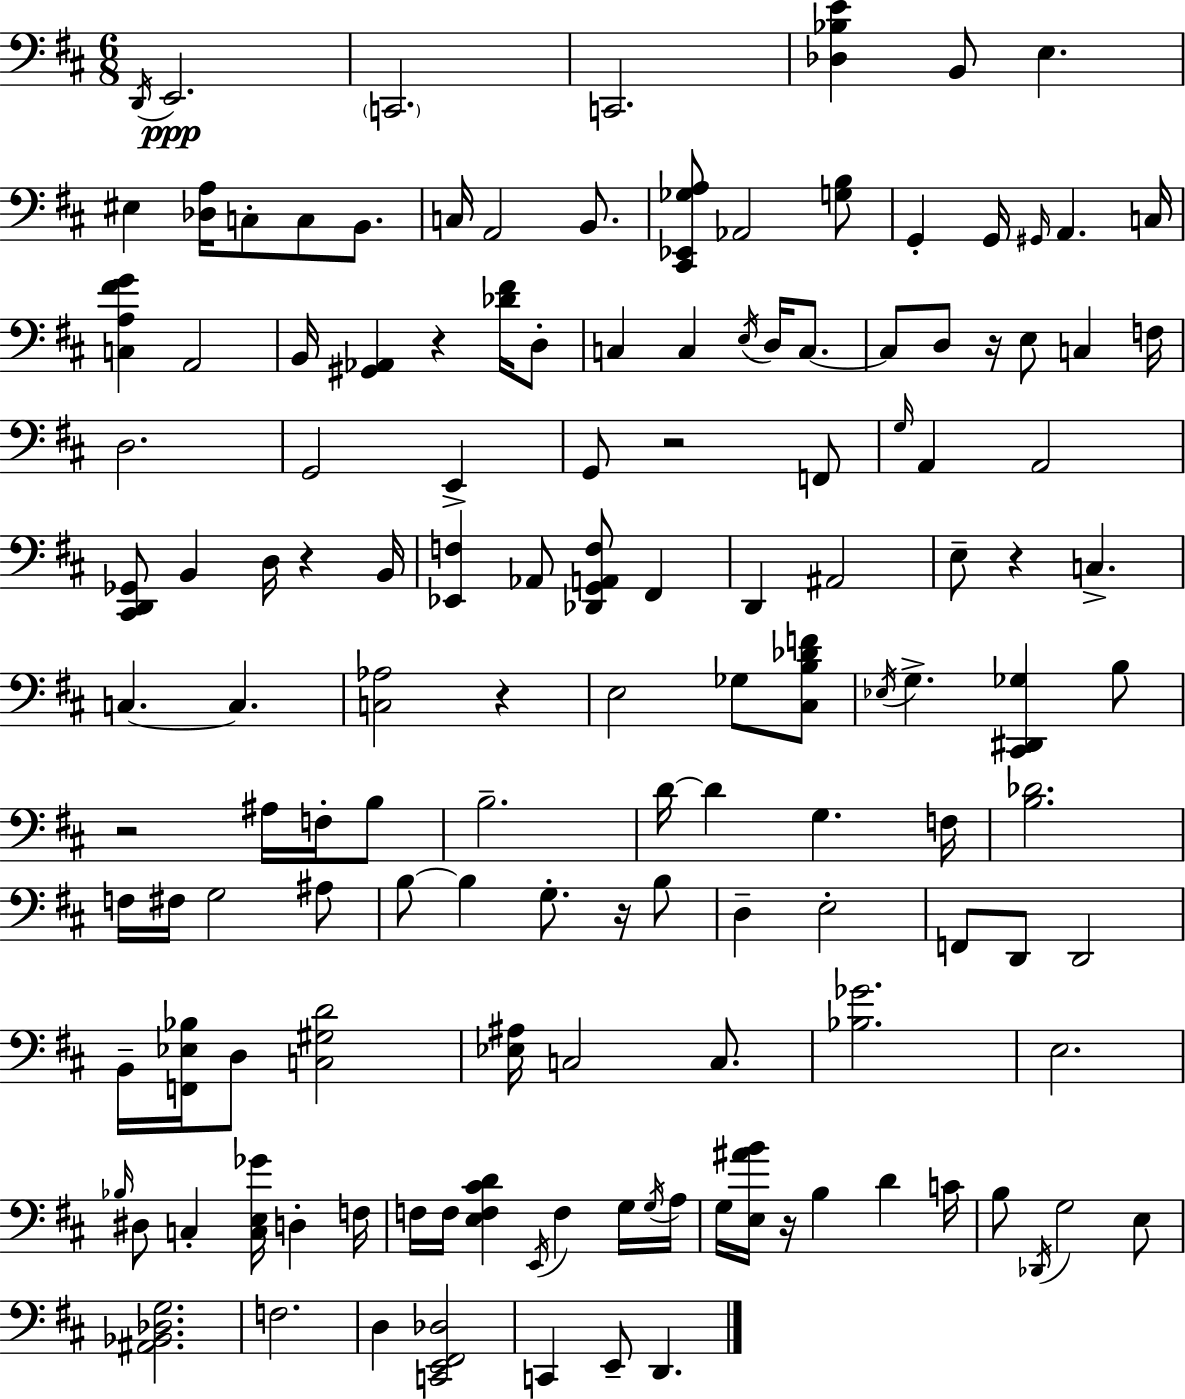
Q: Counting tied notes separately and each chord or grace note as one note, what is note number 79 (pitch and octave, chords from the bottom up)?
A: F3